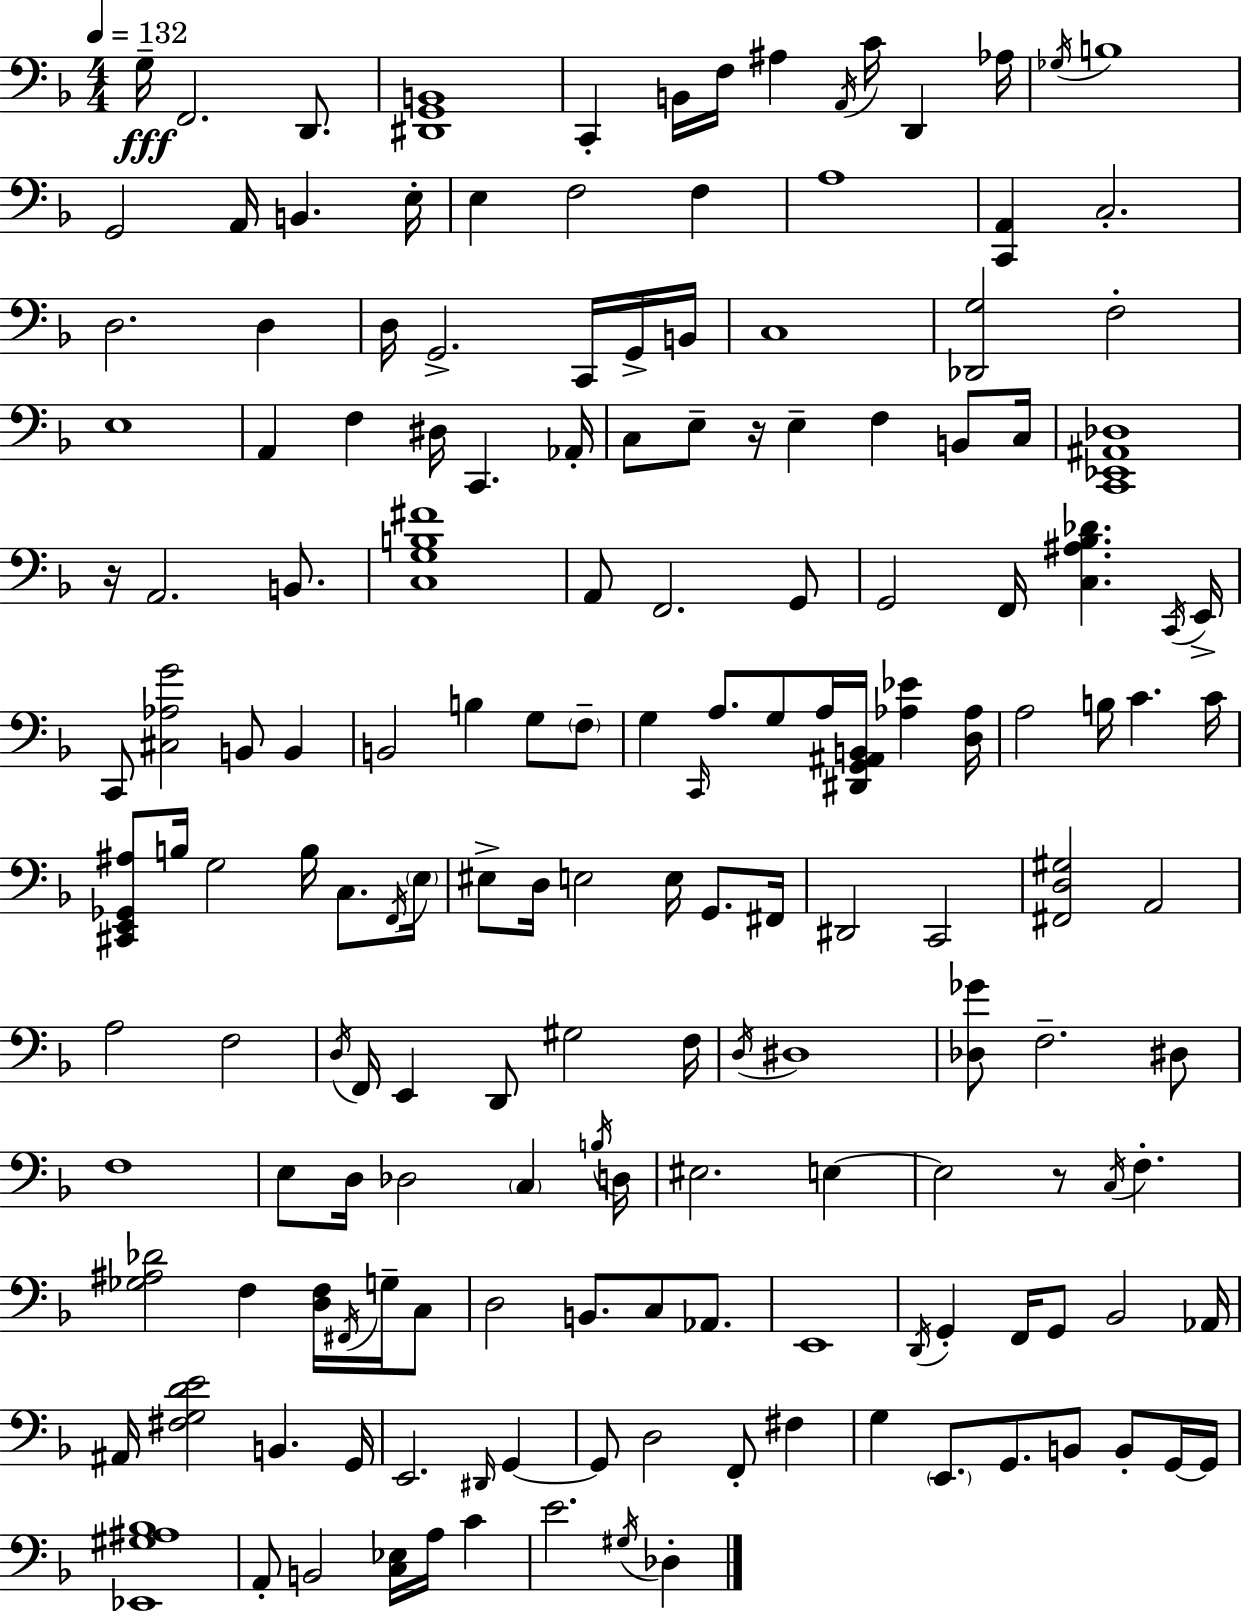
{
  \clef bass
  \numericTimeSignature
  \time 4/4
  \key f \major
  \tempo 4 = 132
  g16--\fff f,2. d,8. | <dis, g, b,>1 | c,4-. b,16 f16 ais4 \acciaccatura { a,16 } c'16 d,4 aes16 | \acciaccatura { ges16 } b1 | \break g,2 a,16 b,4. e16-. | e4 f2 f4 | a1 | <c, a,>4 c2.-. | \break d2. d4 | d16 g,2.-> c,16 g,16-> b,16 | c1 | <des, g>2 f2-. | \break e1 | a,4 f4 dis16 c,4. aes,16-. | c8 e8-- r16 e4-- f4 b,8 c16 | <c, ees, ais, des>1 | \break r16 a,2. b,8. | <c g b fis'>1 | a,8 f,2. g,8 | g,2 f,16 <c ais bes des'>4. \acciaccatura { c,16 } e,16-> | \break c,8 <cis aes g'>2 b,8 b,4 | b,2 b4 g8 \parenthesize f8-- | g4 \grace { c,16 } a8. g8 a16 <dis, g, ais, b,>16 <aes ees'>4 <d aes>16 | a2 b16 c'4. c'16 | \break <cis, e, ges, ais>8 b16 g2 b16 c8. \acciaccatura { f,16 } \parenthesize e16 | eis8-> d16 e2 e16 g,8. fis,16 | dis,2 c,2 | <fis, d gis>2 a,2 | \break a2 f2 | \acciaccatura { d16 } f,16 e,4 d,8 gis2 f16 | \acciaccatura { d16 } dis1 | <des ges'>8 f2.-- dis8 | \break f1 | e8 d16 des2 \parenthesize c4 \acciaccatura { b16 } d16 | eis2. e4~ | e2 r8 \acciaccatura { c16 } f4.-. | \break <ges ais des'>2 f4 <d f>16 \acciaccatura { fis,16 } g16-- c8 | d2 b,8. c8 aes,8. | e,1 | \acciaccatura { d,16 } g,4-. f,16 g,8 bes,2 aes,16 | \break ais,16 <fis g d' e'>2 b,4. g,16 | e,2. \grace { dis,16 } g,4~ | g,8 d2 f,8-. fis4 | g4 \parenthesize e,8. g,8. b,8 b,8-. g,16~ g,16 | \break <ees, gis ais bes>1 | a,8-. b,2 <c ees>16 a16 c'4 | e'2. \acciaccatura { gis16 } des4-. | \bar "|."
}